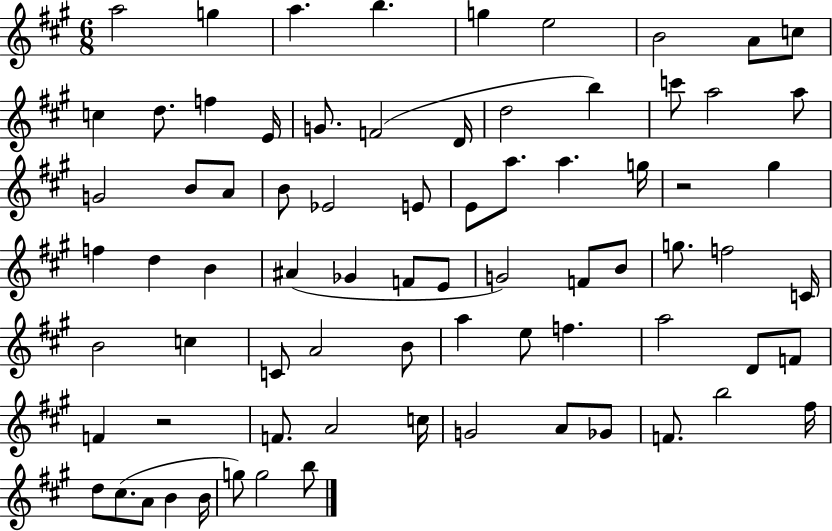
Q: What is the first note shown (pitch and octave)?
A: A5